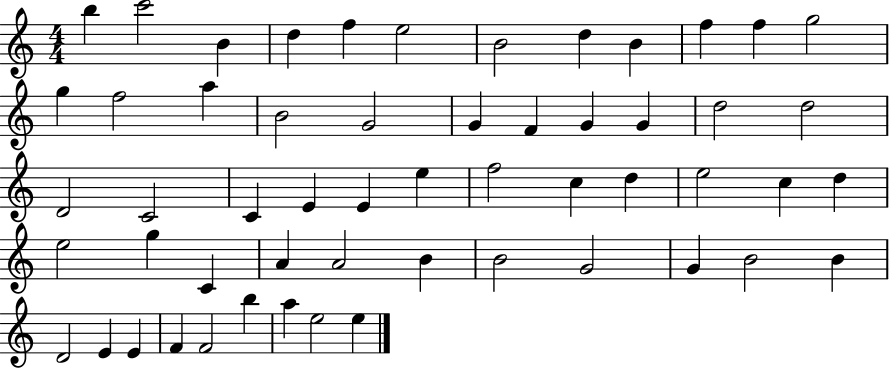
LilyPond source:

{
  \clef treble
  \numericTimeSignature
  \time 4/4
  \key c \major
  b''4 c'''2 b'4 | d''4 f''4 e''2 | b'2 d''4 b'4 | f''4 f''4 g''2 | \break g''4 f''2 a''4 | b'2 g'2 | g'4 f'4 g'4 g'4 | d''2 d''2 | \break d'2 c'2 | c'4 e'4 e'4 e''4 | f''2 c''4 d''4 | e''2 c''4 d''4 | \break e''2 g''4 c'4 | a'4 a'2 b'4 | b'2 g'2 | g'4 b'2 b'4 | \break d'2 e'4 e'4 | f'4 f'2 b''4 | a''4 e''2 e''4 | \bar "|."
}